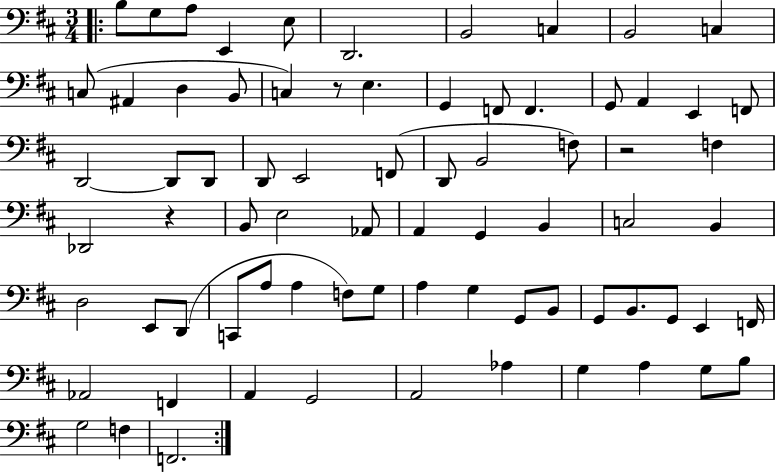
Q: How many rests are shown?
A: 3